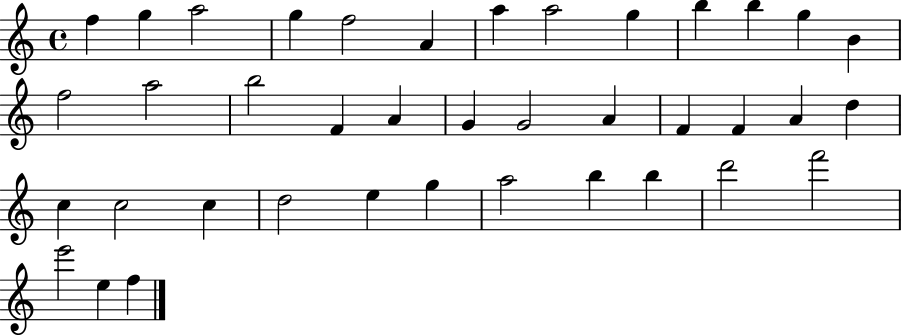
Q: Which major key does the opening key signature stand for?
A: C major